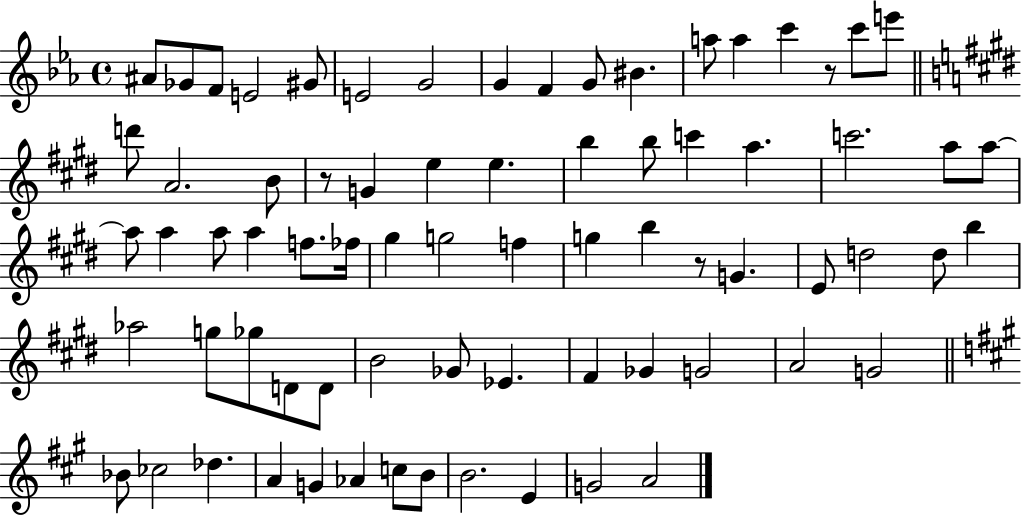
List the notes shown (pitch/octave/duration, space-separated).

A#4/e Gb4/e F4/e E4/h G#4/e E4/h G4/h G4/q F4/q G4/e B#4/q. A5/e A5/q C6/q R/e C6/e E6/e D6/e A4/h. B4/e R/e G4/q E5/q E5/q. B5/q B5/e C6/q A5/q. C6/h. A5/e A5/e A5/e A5/q A5/e A5/q F5/e. Fb5/s G#5/q G5/h F5/q G5/q B5/q R/e G4/q. E4/e D5/h D5/e B5/q Ab5/h G5/e Gb5/e D4/e D4/e B4/h Gb4/e Eb4/q. F#4/q Gb4/q G4/h A4/h G4/h Bb4/e Cb5/h Db5/q. A4/q G4/q Ab4/q C5/e B4/e B4/h. E4/q G4/h A4/h